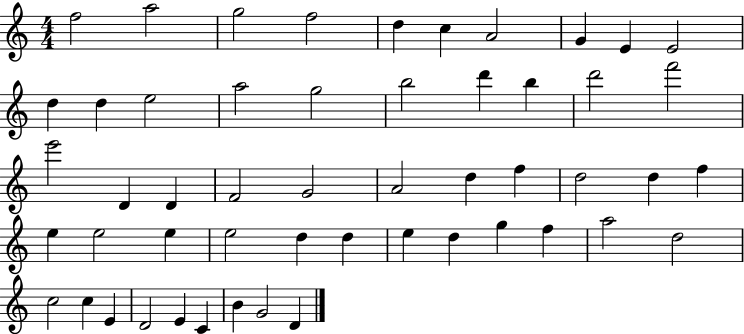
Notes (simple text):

F5/h A5/h G5/h F5/h D5/q C5/q A4/h G4/q E4/q E4/h D5/q D5/q E5/h A5/h G5/h B5/h D6/q B5/q D6/h F6/h E6/h D4/q D4/q F4/h G4/h A4/h D5/q F5/q D5/h D5/q F5/q E5/q E5/h E5/q E5/h D5/q D5/q E5/q D5/q G5/q F5/q A5/h D5/h C5/h C5/q E4/q D4/h E4/q C4/q B4/q G4/h D4/q